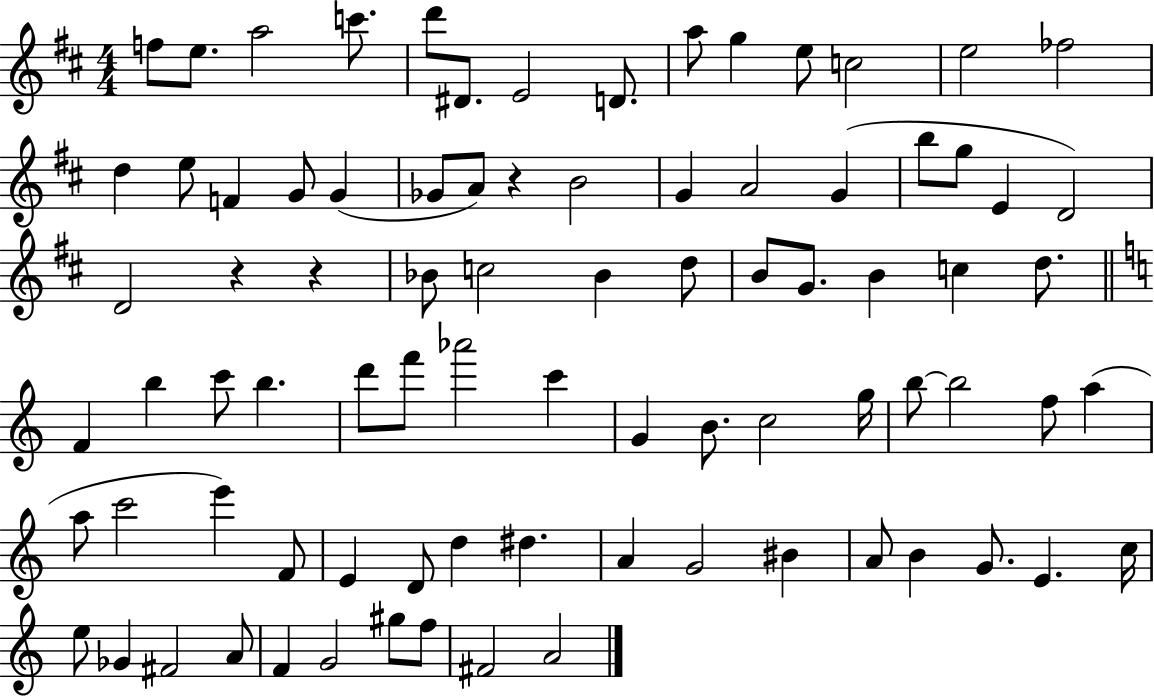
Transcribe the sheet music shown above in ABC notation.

X:1
T:
M:4/4
L:1/8
K:D
=f e3/2 a4 =c'3/2 | d' ^D3/2 E4 =D3/2 | a g2 e =c4 | e4 _f4 |
d2 e =F2 G (G2 | _G A) z2 B4 | G2 A4 (G2 | b g E2 D4) |
D4 z2 z2 | _B =c4 _B2 d | B G3/2 B2 =c2 d3/2 ||
K:C
F2 b2 c' b3 | d' f' _a'4 c'2 | G2 B3/2 c4 g/2 | b- b4 f (a2 |
a c'4 e'2) F | E2 D d2 ^d3 | A2 G4 ^B2 | A B2 G3/2 E3 c/2 |
e _G2 ^F4 A | F2 G4 ^g f | ^F4 A4 |]